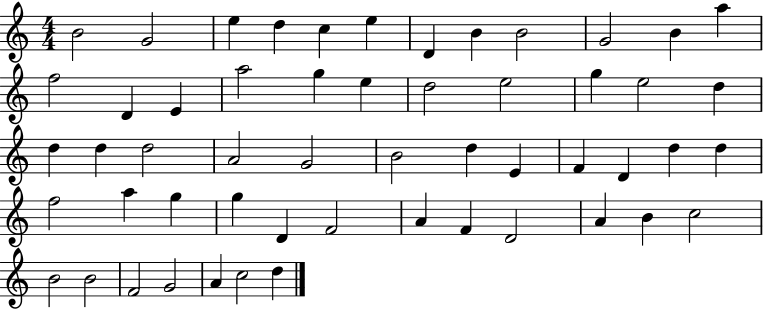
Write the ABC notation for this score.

X:1
T:
M:4/4
L:1/8
K:C
B4 G4 | e2 d2 c2 e2 | D2 B2 B4 | G4 B2 a2 |
f4 D2 E2 | a4 g2 e2 | d4 e4 | g2 e4 d2 |
d2 d2 d4 | A4 G4 | B4 d2 E2 | F2 D2 d2 d2 |
f4 a2 g2 | g2 D2 F4 | A2 F2 D4 | A2 B2 c4 |
B4 B4 | F4 G4 | A2 c4 d2 |]